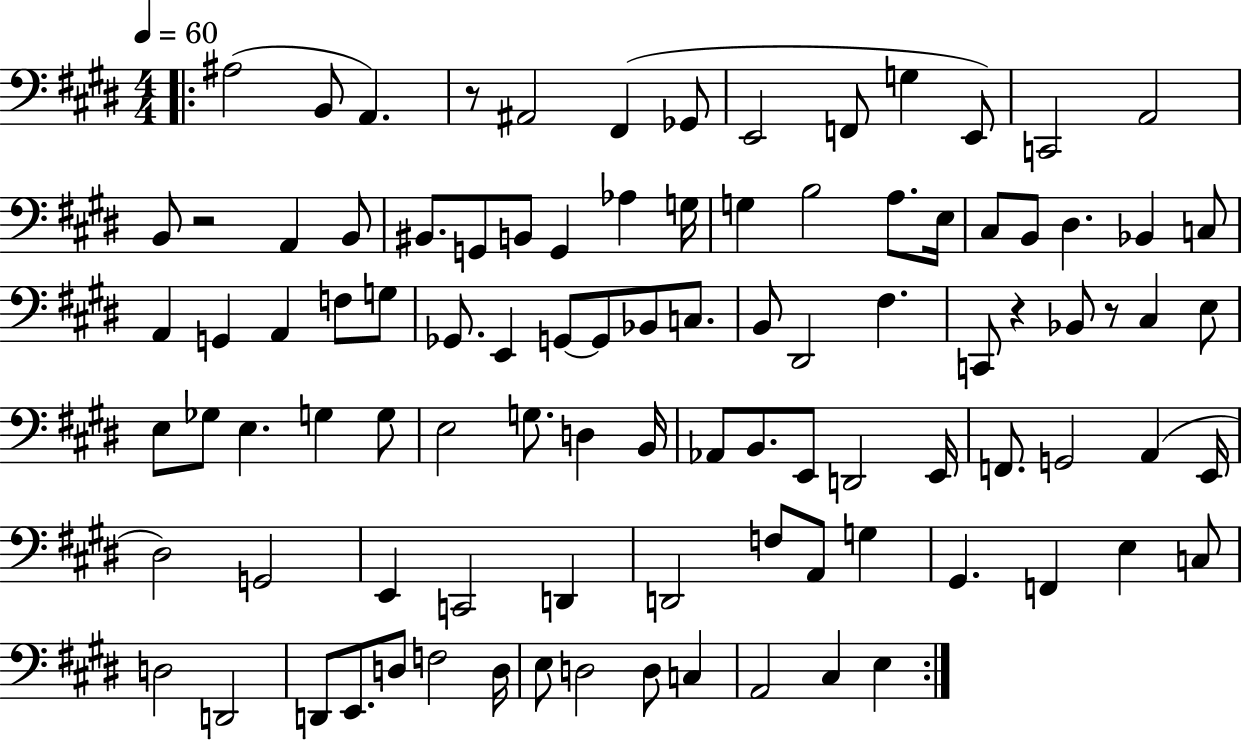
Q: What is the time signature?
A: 4/4